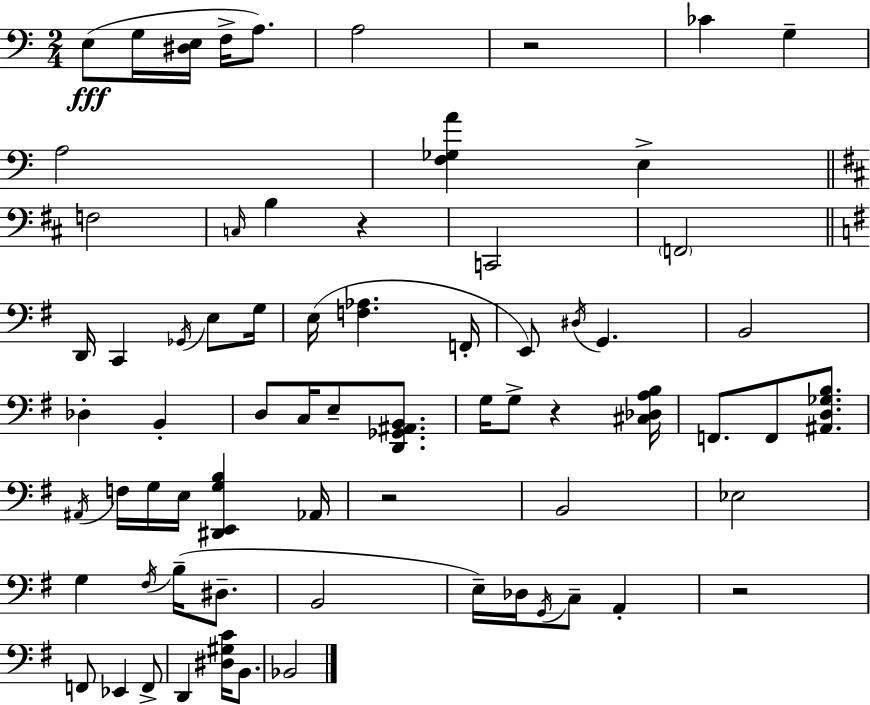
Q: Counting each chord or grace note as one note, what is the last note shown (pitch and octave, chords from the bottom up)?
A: Bb2